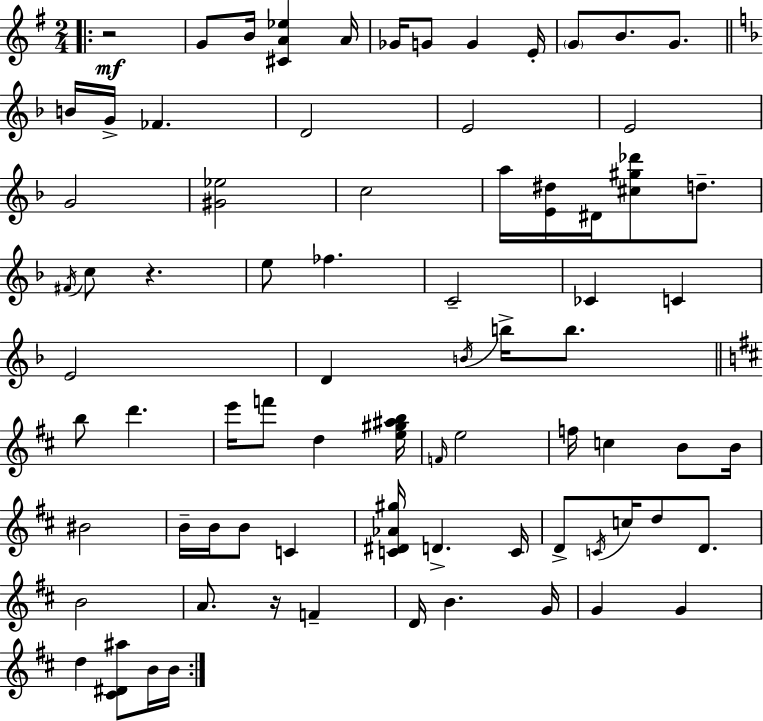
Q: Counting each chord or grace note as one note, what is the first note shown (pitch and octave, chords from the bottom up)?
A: G4